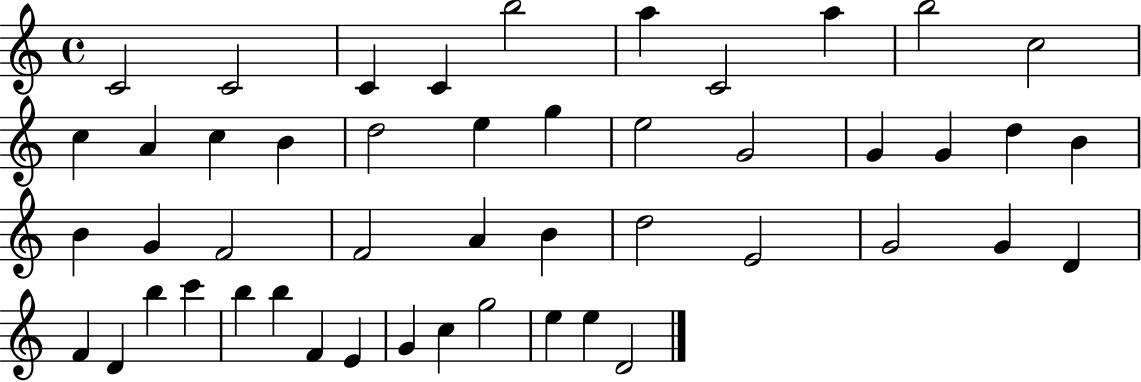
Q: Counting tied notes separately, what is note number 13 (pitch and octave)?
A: C5